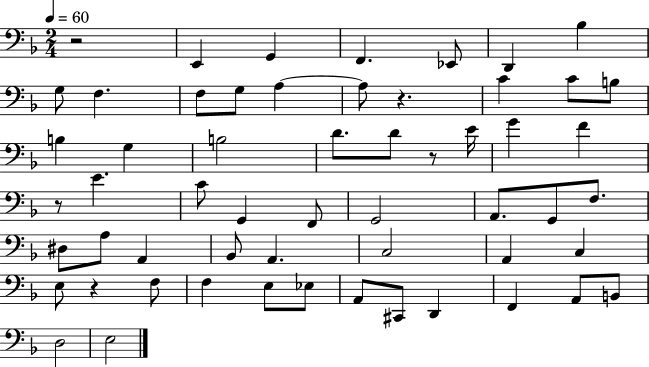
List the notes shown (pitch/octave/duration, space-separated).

R/h E2/q G2/q F2/q. Eb2/e D2/q Bb3/q G3/e F3/q. F3/e G3/e A3/q A3/e R/q. C4/q C4/e B3/e B3/q G3/q B3/h D4/e. D4/e R/e E4/s G4/q F4/q R/e E4/q. C4/e G2/q F2/e G2/h A2/e. G2/e F3/e. D#3/e A3/e A2/q Bb2/e A2/q. C3/h A2/q C3/q E3/e R/q F3/e F3/q E3/e Eb3/e A2/e C#2/e D2/q F2/q A2/e B2/e D3/h E3/h